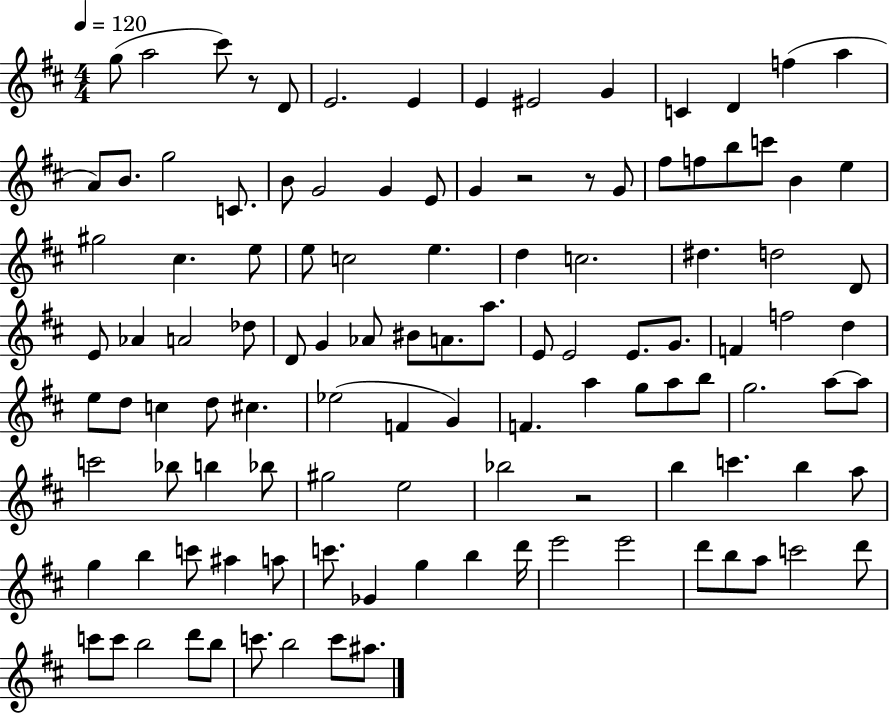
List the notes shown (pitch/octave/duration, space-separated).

G5/e A5/h C#6/e R/e D4/e E4/h. E4/q E4/q E#4/h G4/q C4/q D4/q F5/q A5/q A4/e B4/e. G5/h C4/e. B4/e G4/h G4/q E4/e G4/q R/h R/e G4/e F#5/e F5/e B5/e C6/e B4/q E5/q G#5/h C#5/q. E5/e E5/e C5/h E5/q. D5/q C5/h. D#5/q. D5/h D4/e E4/e Ab4/q A4/h Db5/e D4/e G4/q Ab4/e B#4/e A4/e. A5/e. E4/e E4/h E4/e. G4/e. F4/q F5/h D5/q E5/e D5/e C5/q D5/e C#5/q. Eb5/h F4/q G4/q F4/q. A5/q G5/e A5/e B5/e G5/h. A5/e A5/e C6/h Bb5/e B5/q Bb5/e G#5/h E5/h Bb5/h R/h B5/q C6/q. B5/q A5/e G5/q B5/q C6/e A#5/q A5/e C6/e. Gb4/q G5/q B5/q D6/s E6/h E6/h D6/e B5/e A5/e C6/h D6/e C6/e C6/e B5/h D6/e B5/e C6/e. B5/h C6/e A#5/e.